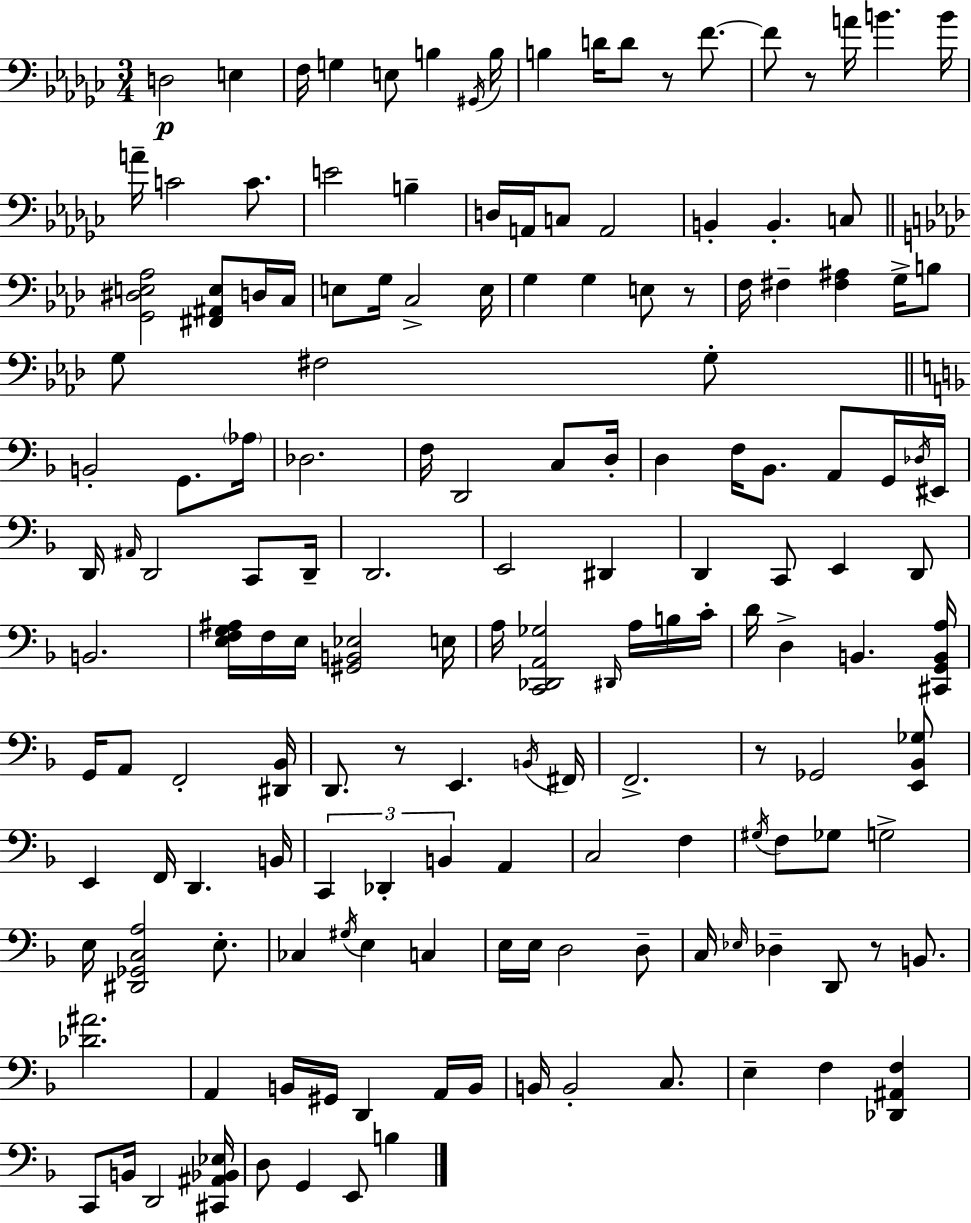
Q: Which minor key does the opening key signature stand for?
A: Eb minor